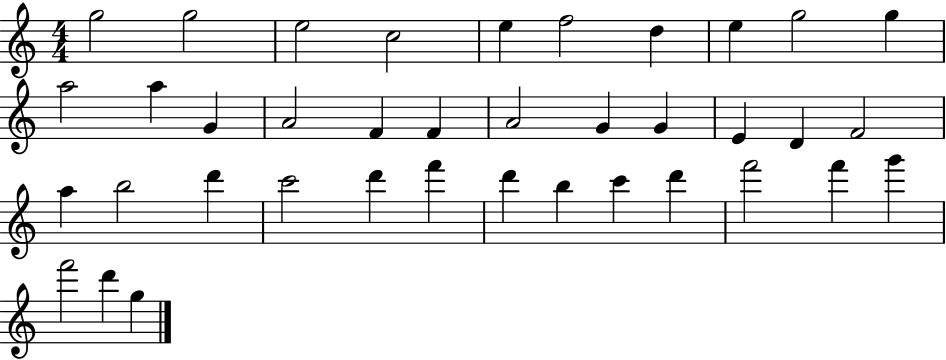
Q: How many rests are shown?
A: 0